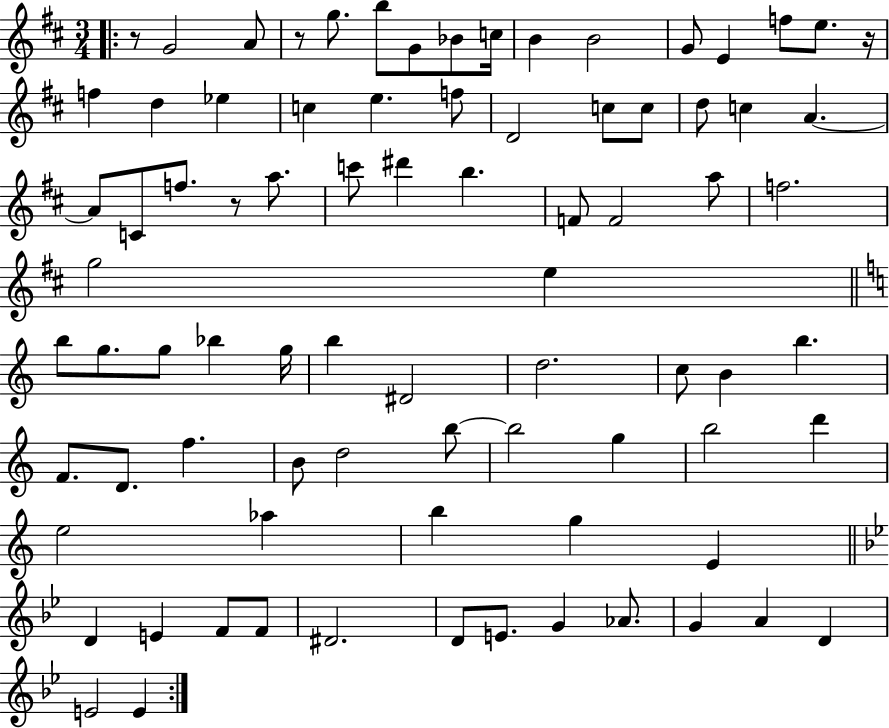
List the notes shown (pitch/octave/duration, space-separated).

R/e G4/h A4/e R/e G5/e. B5/e G4/e Bb4/e C5/s B4/q B4/h G4/e E4/q F5/e E5/e. R/s F5/q D5/q Eb5/q C5/q E5/q. F5/e D4/h C5/e C5/e D5/e C5/q A4/q. A4/e C4/e F5/e. R/e A5/e. C6/e D#6/q B5/q. F4/e F4/h A5/e F5/h. G5/h E5/q B5/e G5/e. G5/e Bb5/q G5/s B5/q D#4/h D5/h. C5/e B4/q B5/q. F4/e. D4/e. F5/q. B4/e D5/h B5/e B5/h G5/q B5/h D6/q E5/h Ab5/q B5/q G5/q E4/q D4/q E4/q F4/e F4/e D#4/h. D4/e E4/e. G4/q Ab4/e. G4/q A4/q D4/q E4/h E4/q